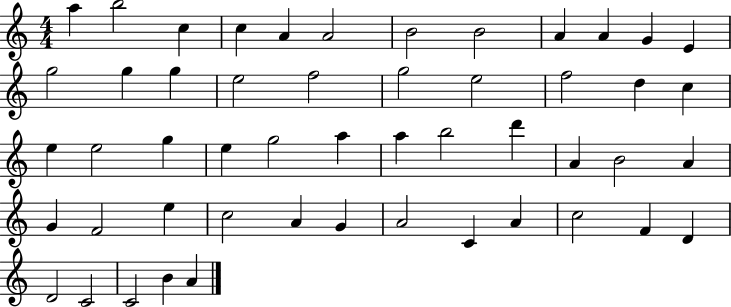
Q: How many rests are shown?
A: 0